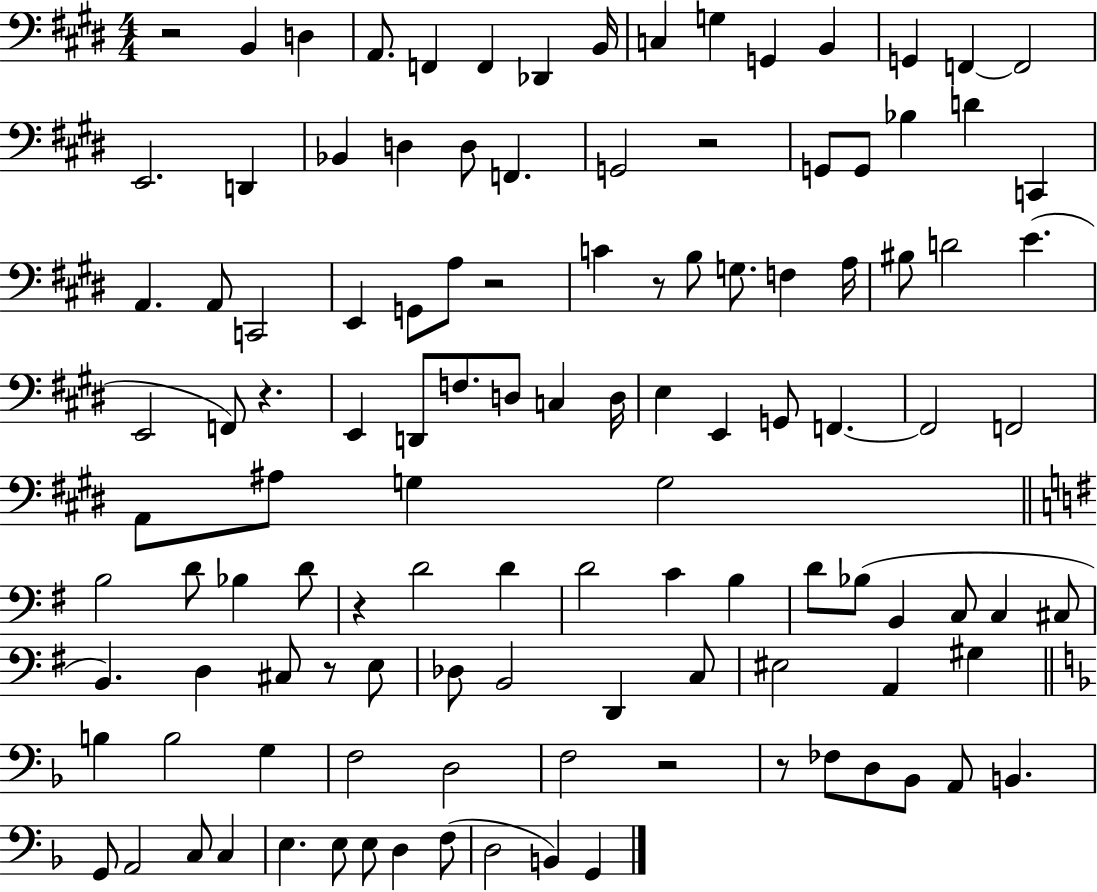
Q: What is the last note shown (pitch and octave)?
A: G2